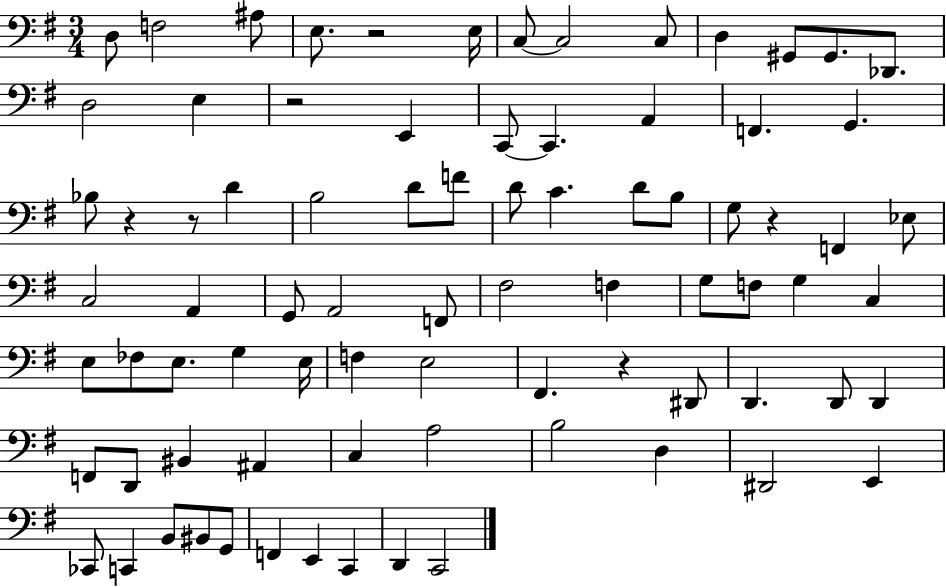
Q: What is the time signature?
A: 3/4